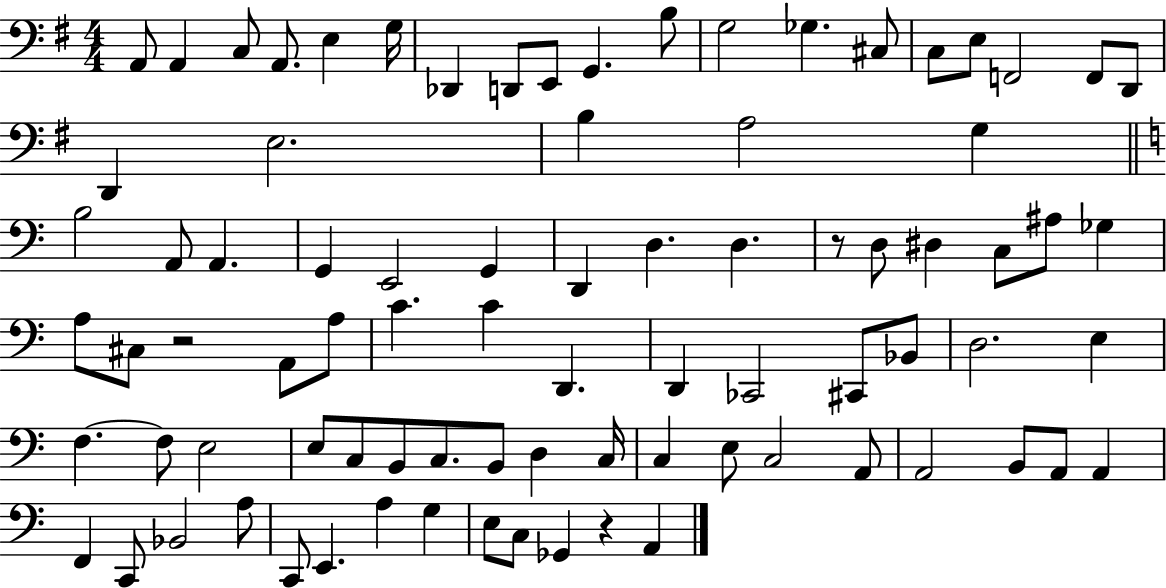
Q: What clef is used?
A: bass